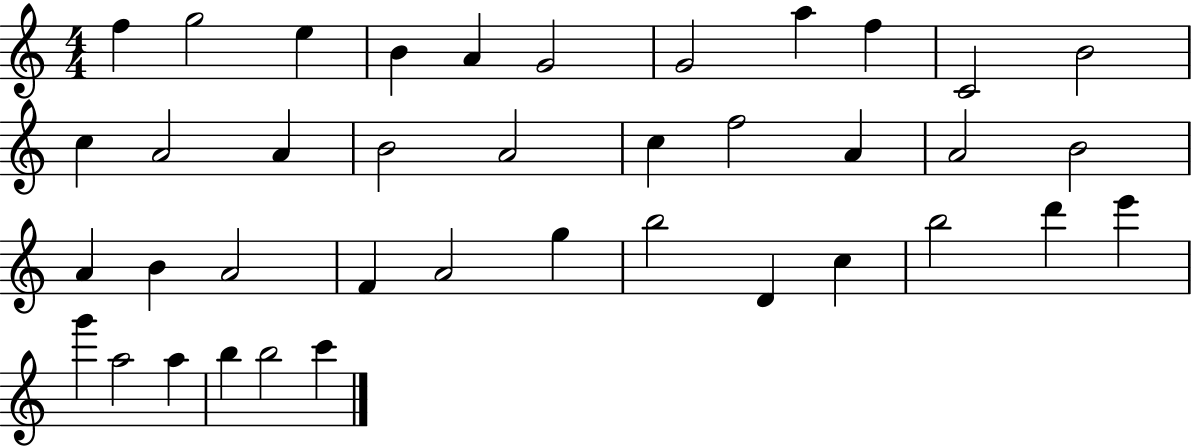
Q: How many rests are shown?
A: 0